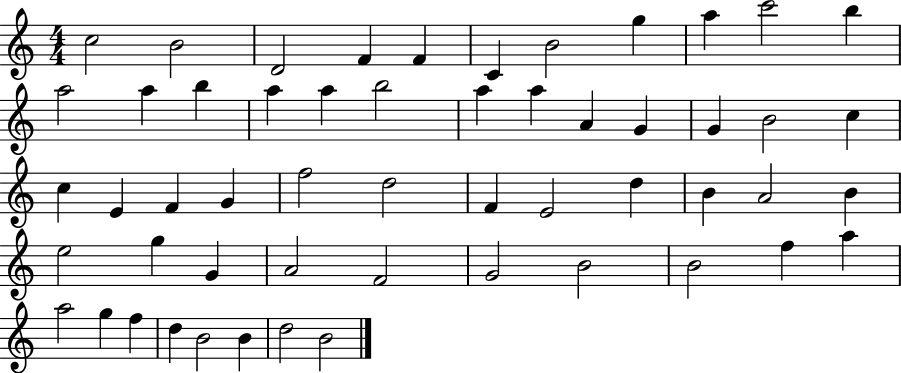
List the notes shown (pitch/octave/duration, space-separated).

C5/h B4/h D4/h F4/q F4/q C4/q B4/h G5/q A5/q C6/h B5/q A5/h A5/q B5/q A5/q A5/q B5/h A5/q A5/q A4/q G4/q G4/q B4/h C5/q C5/q E4/q F4/q G4/q F5/h D5/h F4/q E4/h D5/q B4/q A4/h B4/q E5/h G5/q G4/q A4/h F4/h G4/h B4/h B4/h F5/q A5/q A5/h G5/q F5/q D5/q B4/h B4/q D5/h B4/h